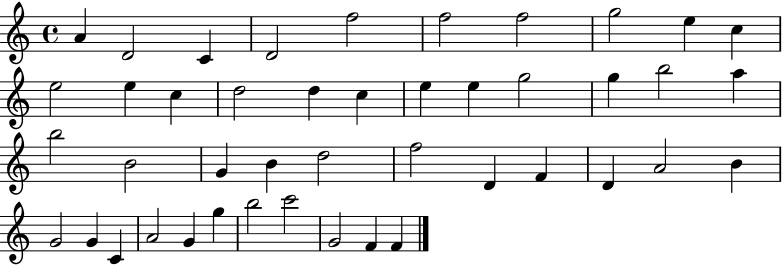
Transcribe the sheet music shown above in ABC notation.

X:1
T:
M:C
L:1/8
K:C
A2 D4 C2 | D4 f4 | f4 f4 | g4 e2 c2 |
e4 e2 c2 | d4 d2 c2 | e2 e2 g4 | g2 b4 a2 |
b4 B4 | G2 B2 d4 | f4 D2 F2 | D2 A4 B2 |
G4 G2 C2 | A4 G2 g2 | b4 c'4 | G4 F2 F2 |]